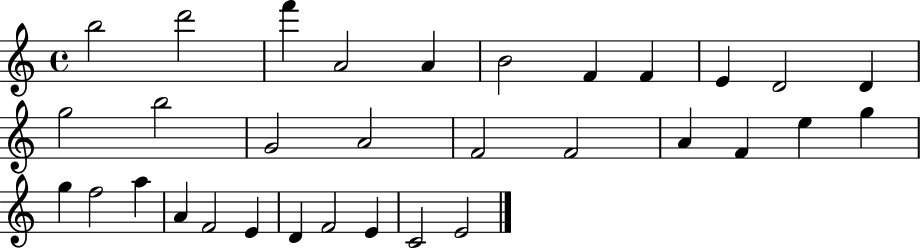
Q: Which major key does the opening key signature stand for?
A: C major